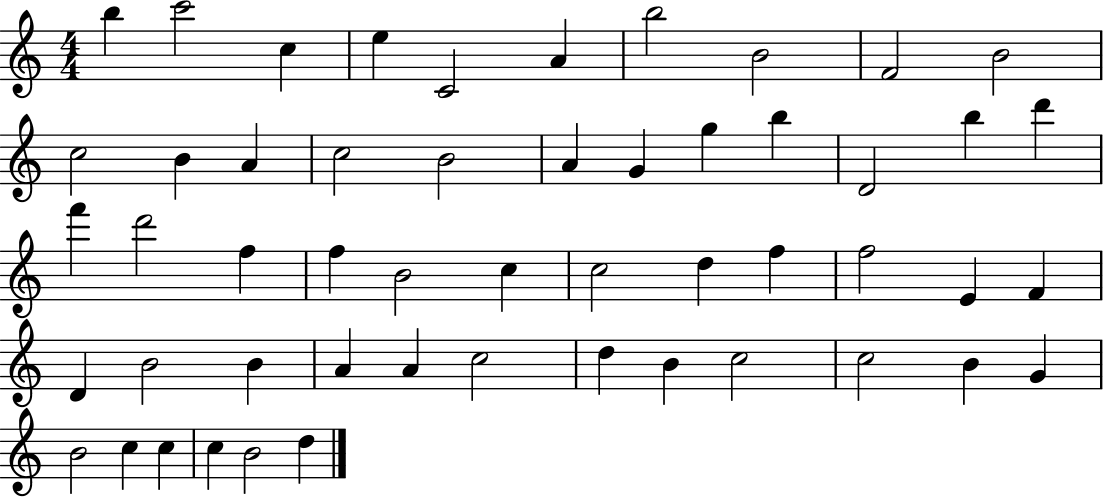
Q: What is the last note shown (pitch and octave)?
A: D5